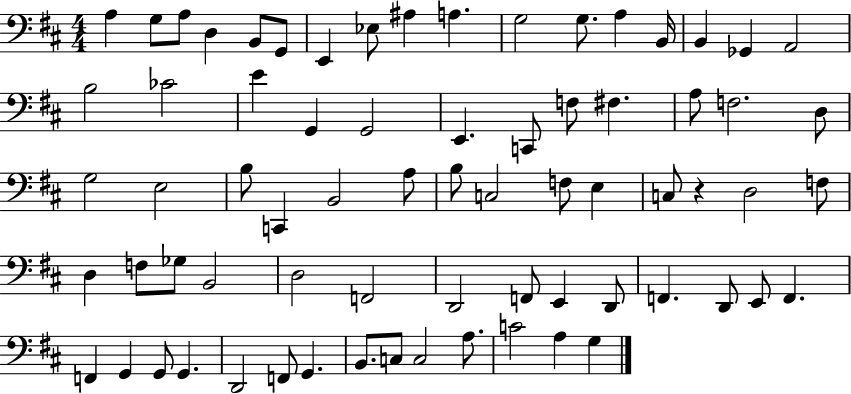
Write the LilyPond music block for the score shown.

{
  \clef bass
  \numericTimeSignature
  \time 4/4
  \key d \major
  a4 g8 a8 d4 b,8 g,8 | e,4 ees8 ais4 a4. | g2 g8. a4 b,16 | b,4 ges,4 a,2 | \break b2 ces'2 | e'4 g,4 g,2 | e,4. c,8 f8 fis4. | a8 f2. d8 | \break g2 e2 | b8 c,4 b,2 a8 | b8 c2 f8 e4 | c8 r4 d2 f8 | \break d4 f8 ges8 b,2 | d2 f,2 | d,2 f,8 e,4 d,8 | f,4. d,8 e,8 f,4. | \break f,4 g,4 g,8 g,4. | d,2 f,8 g,4. | b,8. c8 c2 a8. | c'2 a4 g4 | \break \bar "|."
}